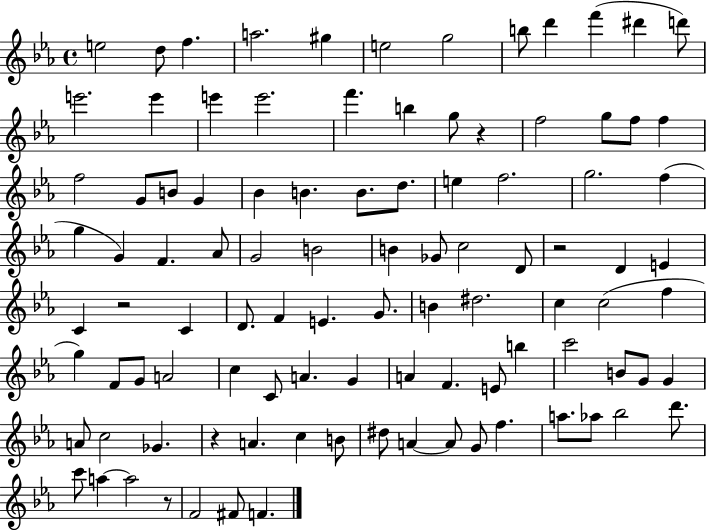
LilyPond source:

{
  \clef treble
  \time 4/4
  \defaultTimeSignature
  \key ees \major
  e''2 d''8 f''4. | a''2. gis''4 | e''2 g''2 | b''8 d'''4 f'''4( dis'''4 d'''8) | \break e'''2. e'''4 | e'''4 e'''2. | f'''4. b''4 g''8 r4 | f''2 g''8 f''8 f''4 | \break f''2 g'8 b'8 g'4 | bes'4 b'4. b'8. d''8. | e''4 f''2. | g''2. f''4( | \break g''4 g'4) f'4. aes'8 | g'2 b'2 | b'4 ges'8 c''2 d'8 | r2 d'4 e'4 | \break c'4 r2 c'4 | d'8. f'4 e'4. g'8. | b'4 dis''2. | c''4 c''2( f''4 | \break g''4) f'8 g'8 a'2 | c''4 c'8 a'4. g'4 | a'4 f'4. e'8 b''4 | c'''2 b'8 g'8 g'4 | \break a'8 c''2 ges'4. | r4 a'4. c''4 b'8 | dis''8 a'4~ a'8 g'8 f''4. | a''8. aes''8 bes''2 d'''8. | \break c'''8 a''4~ a''2 r8 | f'2 fis'8 f'4. | \bar "|."
}